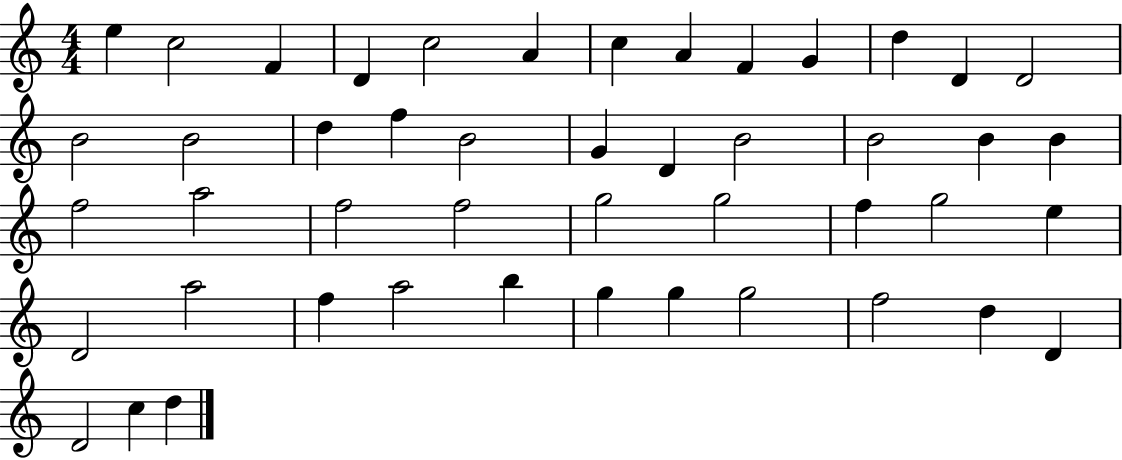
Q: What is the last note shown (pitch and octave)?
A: D5